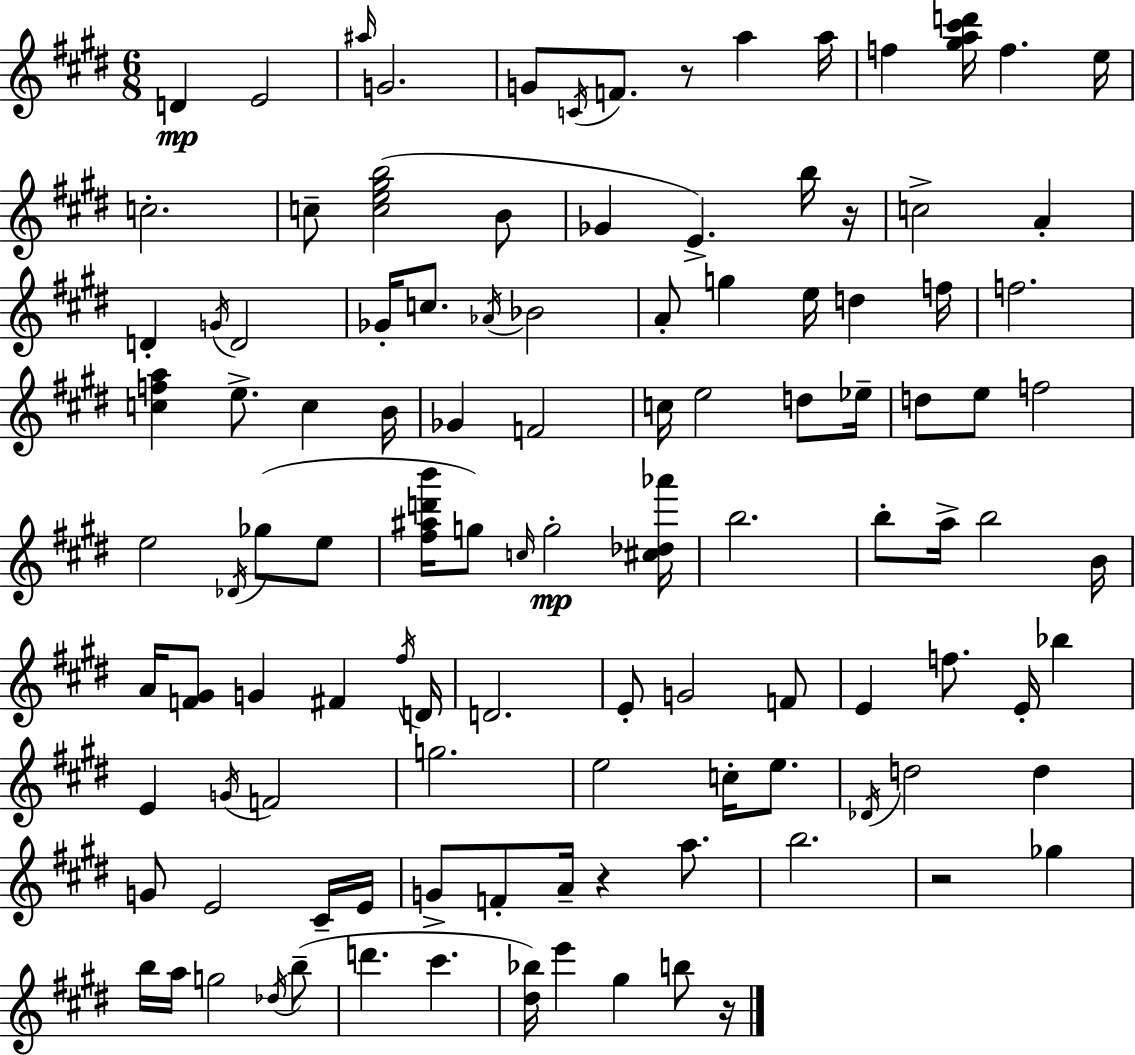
X:1
T:
M:6/8
L:1/8
K:E
!mp!=D2 E4 | {^a/2} =G6 | =G {/=C/2} =F3/2 z a2 a/2 | =f2 [gac'=d']/2 =f3 e/2 |
.=c6 | !tenuto!=c ([=cegb]4 B | _G2 !accent!E3) b/2 z/2 | !accent!=c4 .A2 |
.=D2 {/=G/2} =D4 | ._G/2 =c3/2 {/_A/2} _B4 | .A =g2 e/2 =d2 =f/2 | =f6 |
[=c=fa]2 !accent!e3/2 =c2 B/2 | _G2 =F4 | =c/2 e4 =d !tenuto!_e/2 | =d e =f4 |
e4 {/_D/2} (_g e | [f^a=d'b']/2 =g) {=c/2} !mp!.=g4 [^c_d_a']/2 | b6 | .b !accent!a/2 b4 B/2 |
A/2 [=FG] =G2 ^F2 {/^f/2} =D/2 | =D6 | .E =G4 =F | E2 =f3/2 .E/2 _b2 |
E2 {/=G/2} =F4 | =g6 | e4 .=c/2 e3/2 | {/_D/2} =d4 =d2 |
=G E4 !tenuto!C/2 E/2 | !accent!=G .=F !tenuto!A/2 z2 a3/2 | b6 | z4 _g2 |
b/2 a/2 =g4 {/_d/2} (!tenuto!b | =d'3 c'3 | [d_b]/2) e'2 g2 =b z/2 |]